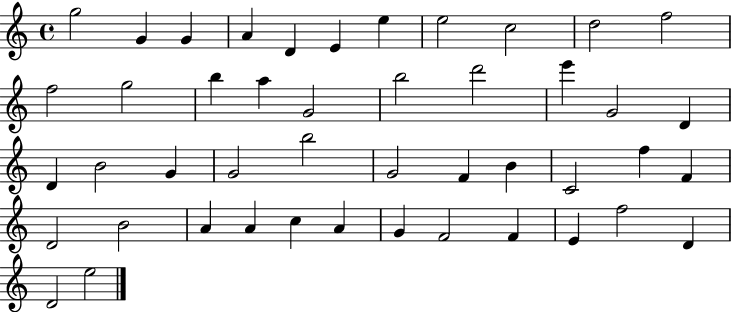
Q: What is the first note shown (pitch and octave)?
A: G5